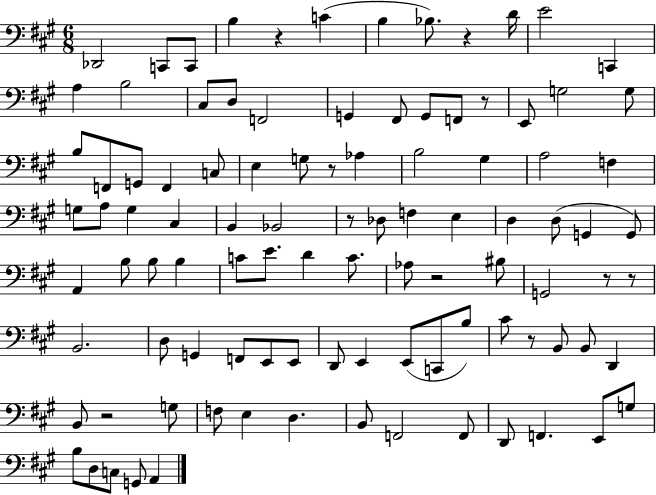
{
  \clef bass
  \numericTimeSignature
  \time 6/8
  \key a \major
  des,2 c,8 c,8 | b4 r4 c'4( | b4 bes8.) r4 d'16 | e'2 c,4 | \break a4 b2 | cis8 d8 f,2 | g,4 fis,8 g,8 f,8 r8 | e,8 g2 g8 | \break b8 f,8 g,8 f,4 c8 | e4 g8 r8 aes4 | b2 gis4 | a2 f4 | \break g8 a8 g4 cis4 | b,4 bes,2 | r8 des8 f4 e4 | d4 d8( g,4 g,8) | \break a,4 b8 b8 b4 | c'8 e'8. d'4 c'8. | aes8 r2 bis8 | g,2 r8 r8 | \break b,2. | d8 g,4 f,8 e,8 e,8 | d,8 e,4 e,8( c,8 b8) | cis'8 r8 b,8 b,8 d,4 | \break b,8 r2 g8 | f8 e4 d4. | b,8 f,2 f,8 | d,8 f,4. e,8 g8 | \break b8 d8 c8 g,8 a,4 | \bar "|."
}